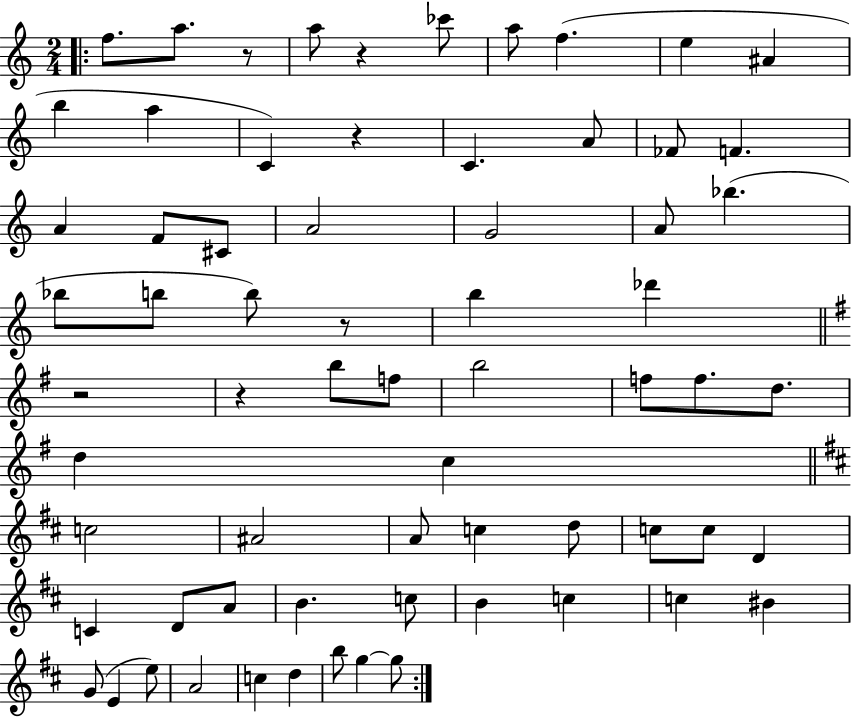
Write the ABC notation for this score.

X:1
T:
M:2/4
L:1/8
K:C
|: f3/2 a3/2 z | a z2 _c' | a (f3 | e2 ^A2 |
b2 a2 | C2) z2 | C3 A | _F =F3 |
A2 F ^C | A4 | G4 | A (_b3 |
_b =b =b) z | b2 _d'2 ||
K:Em
z4 | z2 b =f | b4 | =f =f3/2 d3/2 |
d2 c2 ||
K:Bm
=c4 | ^A4 | A =c2 d | =c =c D2 |
=C2 D A | B3 =c | B2 =c2 | =c2 ^B2 |
(G E2 e) | A4 | =c2 d2 | b g2- g :|